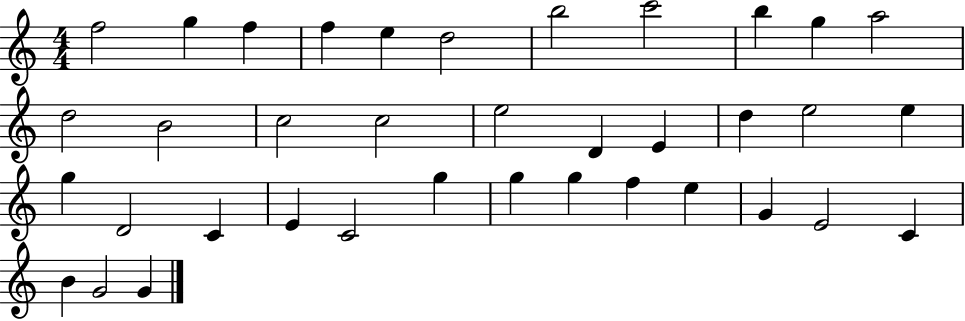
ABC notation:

X:1
T:
M:4/4
L:1/8
K:C
f4 g2 f2 | f2 e2 d4 | b4 c'4 | b2 g2 a4 |
d4 B4 | c4 c4 | e4 D2 E2 | d2 e4 e2 |
g2 D4 C2 | E2 C4 g2 | g2 g2 f2 e2 | G2 E4 C2 |
B2 G4 G2 |]